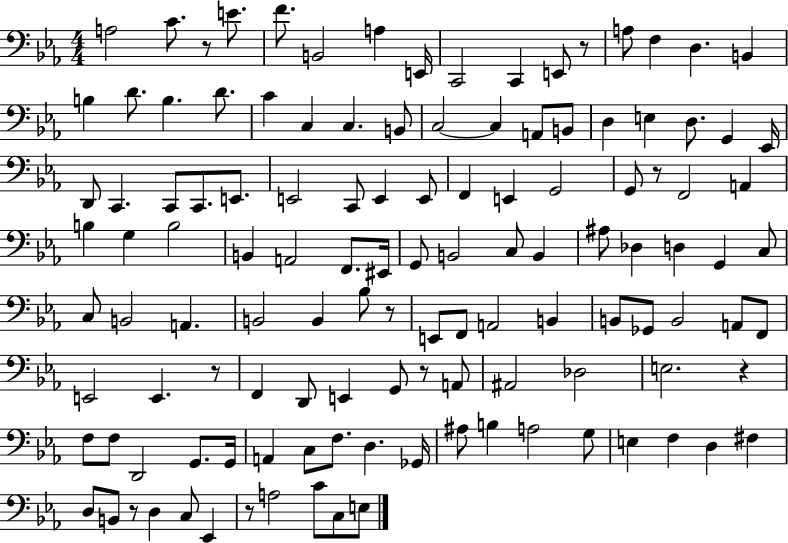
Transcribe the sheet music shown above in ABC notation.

X:1
T:
M:4/4
L:1/8
K:Eb clef=bass
=A,4 C3/2 z =E3/2 | F3/2 =B,,4 =A,2 =E,,/2 | C,,4 C,,2 =E,, z | =A, F,2 D,3 =B,,2 |
=B,2 D3/2 =B,3 D3/2 | C2 C,2 C,3 =B,, | C,4- C,2 =A,, =B,, | D,2 =E,2 D,3/2 G,,2 _E,,/2 |
D,, C,,3 C,, C,,3/2 =E,,3/2 | =E,,4 C,, =E,,2 =E,, | F,,2 =E,,2 G,,4 | G,, z F,,4 =A,,2 |
=B,2 G,2 =B,4 | =B,,2 =A,,4 F,,3/2 ^E,,/2 | G,, =B,,4 C, =B,,2 | ^A, _D,2 =D,2 G,,2 C, |
C, =B,,4 =A,,3 | =B,,4 =B,,2 _B, z | =E,, F,, =A,,4 =B,,2 | =B,, _G,, =B,,4 =A,, F,, |
=E,,4 =E,,3 z | F,,2 D,, =E,,2 G,, z =A,, | ^A,,4 _D,4 | =E,6 z2 |
F, F, D,,4 G,,3/2 G,,/2 | =A,,2 C, F,3/2 D,3 _G,,/2 | ^A, =B,2 =A,4 G, | =E,2 F,2 D,2 ^F,2 |
D, =B,, z D,2 C, E,,2 | z =A,4 C C, =E, |]